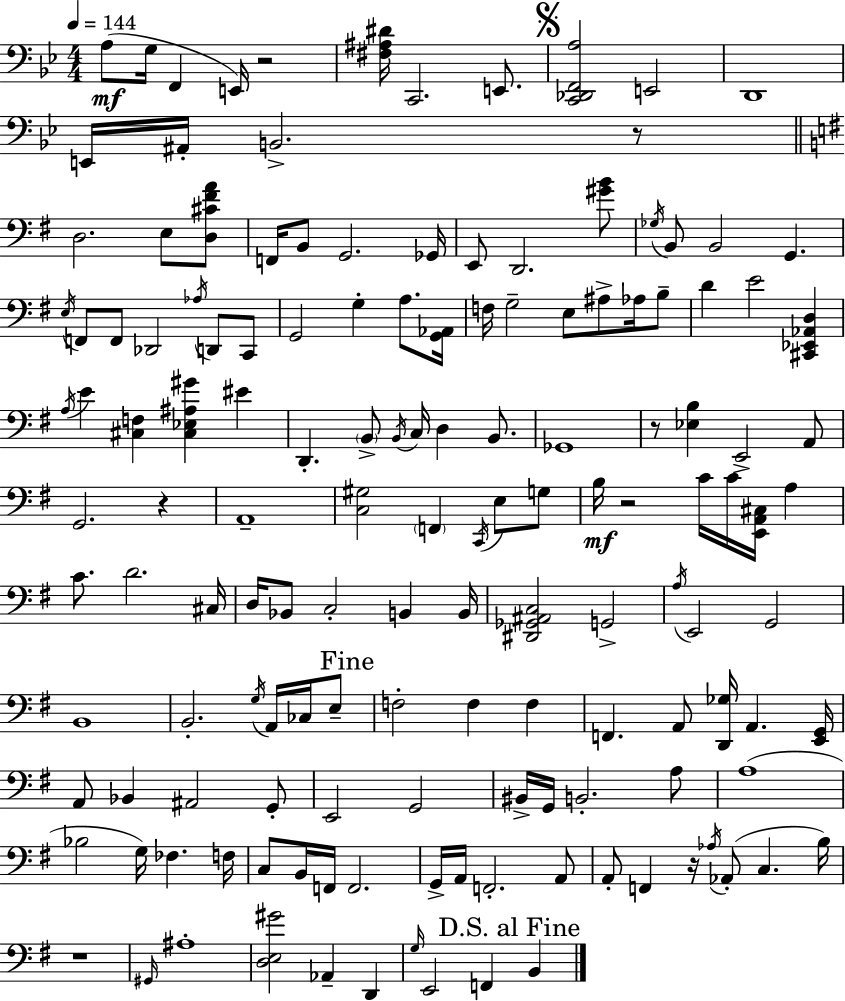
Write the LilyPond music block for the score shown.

{
  \clef bass
  \numericTimeSignature
  \time 4/4
  \key g \minor
  \tempo 4 = 144
  a8(\mf g16 f,4 e,16) r2 | <fis ais dis'>16 c,2. e,8. | \mark \markup { \musicglyph "scripts.segno" } <c, des, f, a>2 e,2 | d,1 | \break e,16 ais,16-. b,2.-> r8 | \bar "||" \break \key g \major d2. e8 <d cis' fis' a'>8 | f,16 b,8 g,2. ges,16 | e,8 d,2. <gis' b'>8 | \acciaccatura { ges16 } b,8 b,2 g,4. | \break \acciaccatura { e16 } f,8 f,8 des,2 \acciaccatura { aes16 } d,8 c,8 | g,2 g4-. a8. <g, aes,>16 | f16 g2-- e8 ais8-> aes16 b8-- | d'4 e'2 <cis, ees, aes, d>4 | \break \acciaccatura { a16 } e'4 <cis f>4 <cis ees ais gis'>4 eis'4 | d,4.-. \parenthesize b,8-> \acciaccatura { b,16 } c16 d4 b,8. | ges,1 | r8 <ees b>4 e,2-> a,8 | \break g,2. r4 | a,1-- | <c gis>2 \parenthesize f,4 \acciaccatura { c,16 } e8 g8 | b16\mf r2 c'16 c'16 <e, a, cis>16 a4 | \break c'8. d'2. cis16 | d16 bes,8 c2-. b,4 b,16 | <dis, ges, ais, c>2 g,2-> | \acciaccatura { a16 } e,2 g,2 | \break b,1 | b,2.-. \acciaccatura { g16 } a,16 ces16 e8-- | \once \override Score.RehearsalMark.break-visibility = #begin-of-line-invisible \once \override Score.RehearsalMark.self-alignment-X = #RIGHT \mark "Fine" f2-. f4 f4 | f,4. a,8 <d, ges>16 a,4. <e, g,>16 | \break a,8 bes,4 ais,2 g,8-. | e,2 g,2 | bis,16-> g,16 b,2.-. a8 | a1( | \break bes2 g16) fes4. f16 | c8 b,16 f,16 f,2. | g,16-> a,16 f,2.-. a,8 | a,8-. f,4 r16 \acciaccatura { aes16 }( aes,8-. c4. b16) | \break r1 | \grace { gis,16 } ais1-. | <d e gis'>2 aes,4-- d,4 | \grace { g16 } e,2 f,4 b,4 | \break \once \override Score.RehearsalMark.break-visibility = #begin-of-line-invisible \once \override Score.RehearsalMark.self-alignment-X = #RIGHT \mark "D.S. al Fine" \bar "|."
}